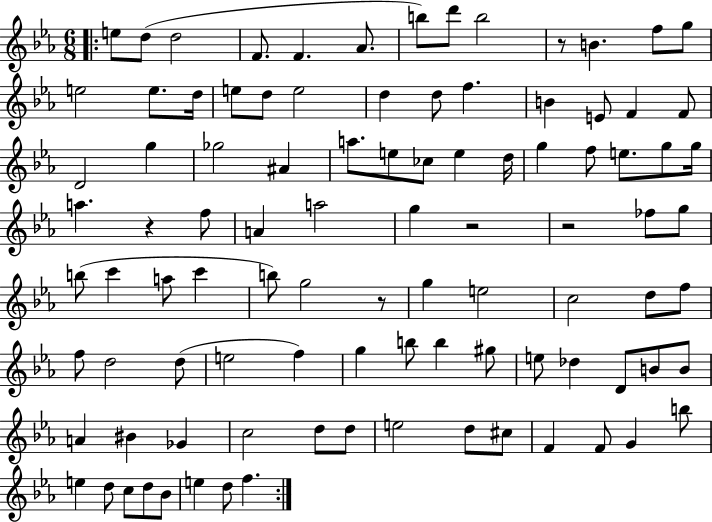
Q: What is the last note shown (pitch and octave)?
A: F5